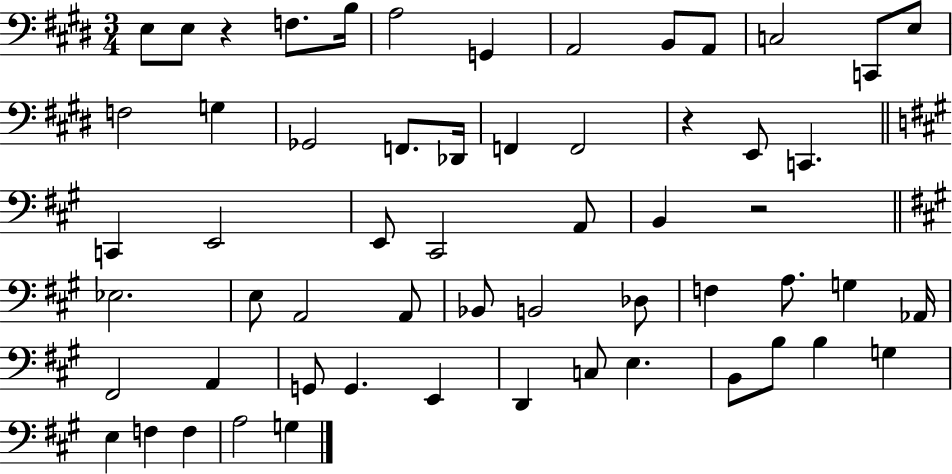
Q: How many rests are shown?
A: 3